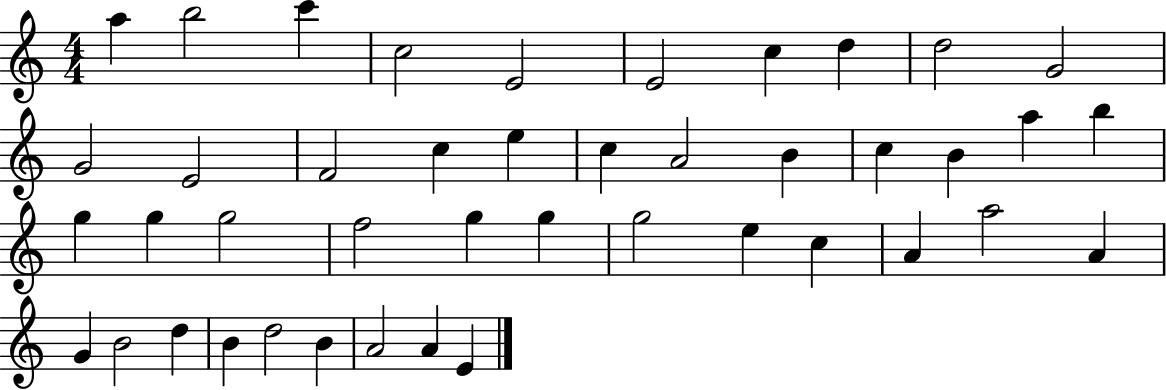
{
  \clef treble
  \numericTimeSignature
  \time 4/4
  \key c \major
  a''4 b''2 c'''4 | c''2 e'2 | e'2 c''4 d''4 | d''2 g'2 | \break g'2 e'2 | f'2 c''4 e''4 | c''4 a'2 b'4 | c''4 b'4 a''4 b''4 | \break g''4 g''4 g''2 | f''2 g''4 g''4 | g''2 e''4 c''4 | a'4 a''2 a'4 | \break g'4 b'2 d''4 | b'4 d''2 b'4 | a'2 a'4 e'4 | \bar "|."
}